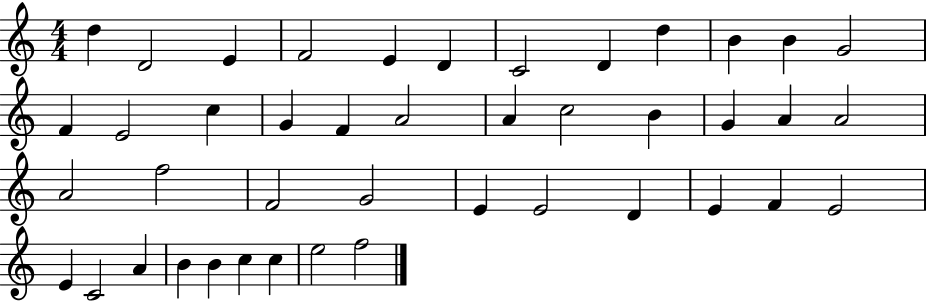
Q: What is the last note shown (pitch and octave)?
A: F5